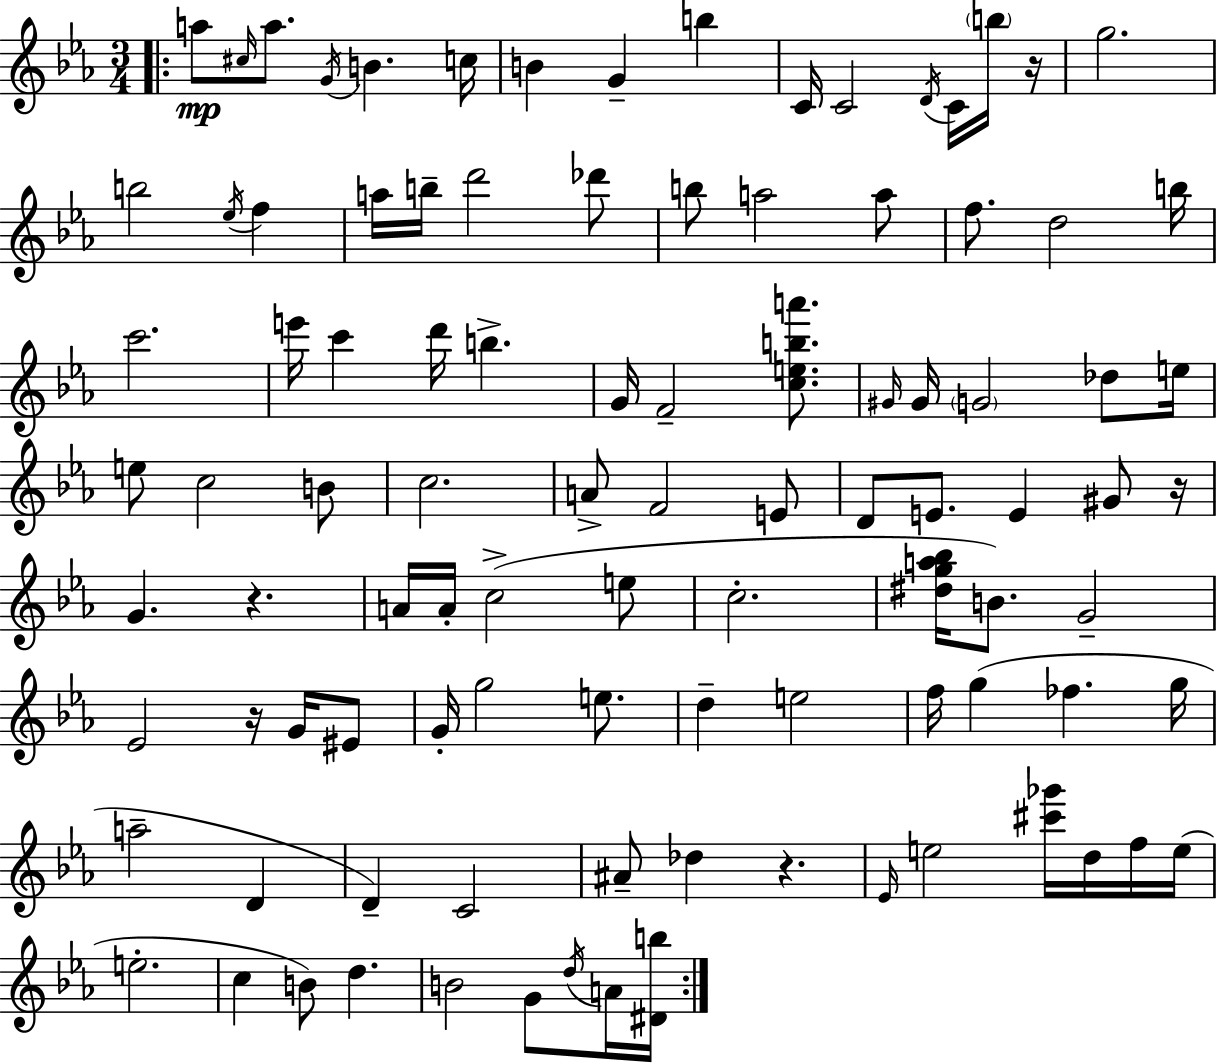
{
  \clef treble
  \numericTimeSignature
  \time 3/4
  \key c \minor
  \repeat volta 2 { \bar ".|:" a''8\mp \grace { cis''16 } a''8. \acciaccatura { g'16 } b'4. c''16 | b'4 g'4-- b''4 | c'16 c'2 \acciaccatura { d'16 } c'16 \parenthesize b''16 r16 | g''2. | \break b''2 \acciaccatura { ees''16 } f''4 | a''16 b''16-- d'''2 des'''8 | b''8 a''2 a''8 | f''8. d''2 b''16 | \break c'''2. | e'''16 c'''4 d'''16 b''4.-> | g'16 f'2-- <c'' e'' b'' a'''>8. | \grace { gis'16 } gis'16 \parenthesize g'2 des''8 e''16 | \break e''8 c''2 b'8 | c''2. | a'8-> f'2 e'8 | d'8 e'8. e'4 gis'8 r16 | \break g'4. r4. | a'16 a'16-. c''2->( e''8 | c''2.-. | <dis'' g'' a'' bes''>16 b'8.) g'2-- | \break ees'2 r16 g'16 eis'8 | g'16-. g''2 e''8. | d''4-- e''2 | f''16 g''4( fes''4. g''16 | \break a''2-- d'4 | d'4--) c'2 | ais'8-- des''4 r4. | \grace { ees'16 } e''2 <cis''' ges'''>16 d''16 f''16 e''16( | \break e''2.-. | c''4 b'8) d''4. | b'2 g'8 \acciaccatura { d''16 } a'16 <dis' b''>16 | }
}